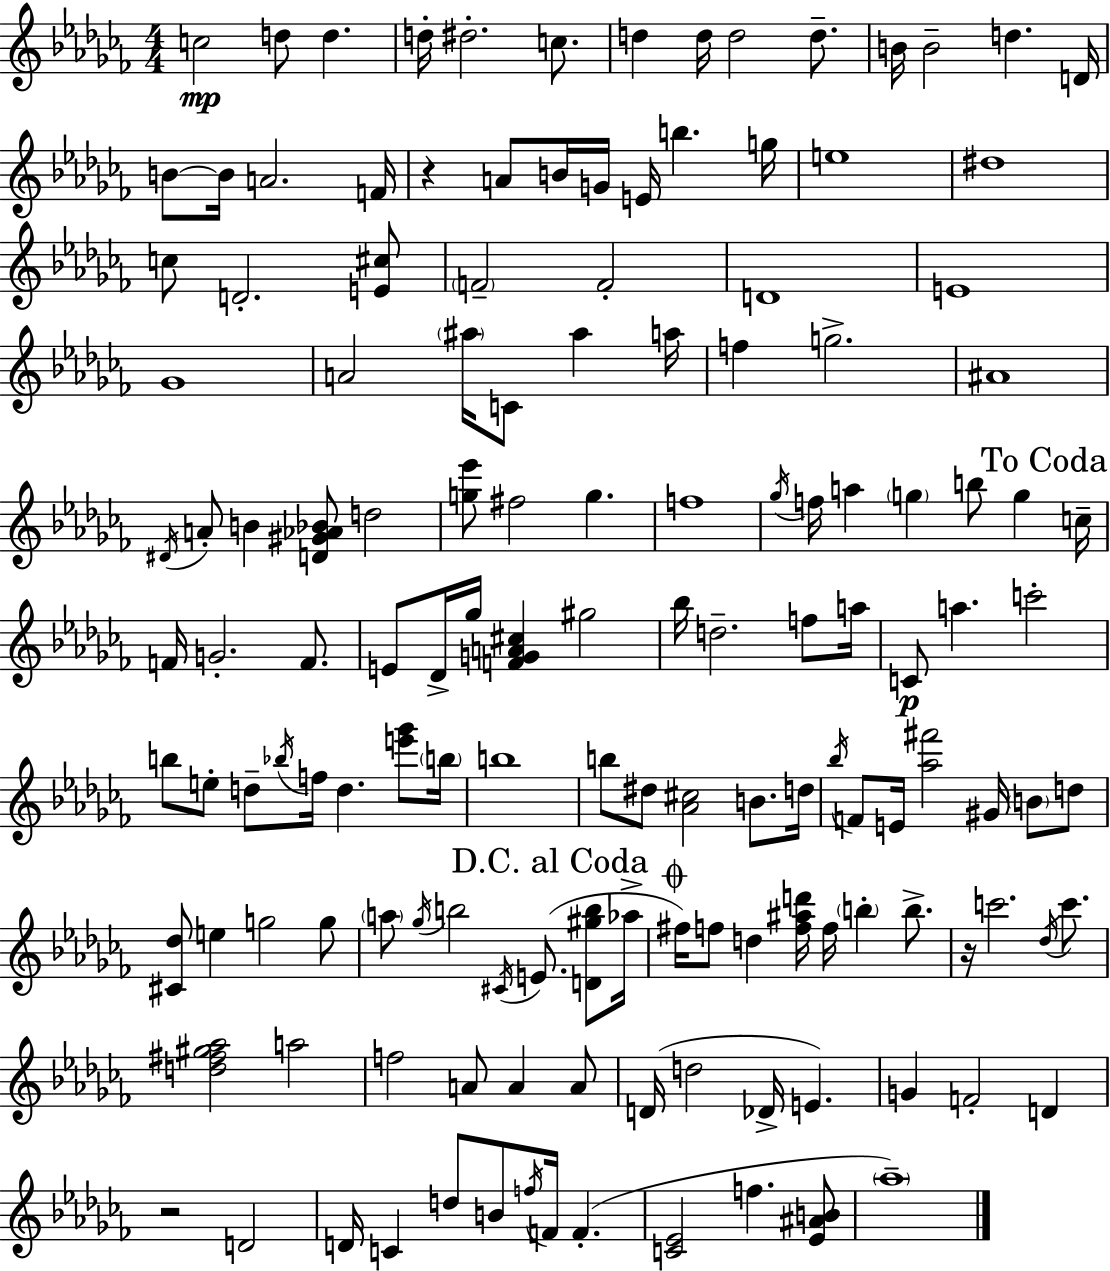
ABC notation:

X:1
T:
M:4/4
L:1/8
K:Abm
!mp!=c4 =d =d3 | .=d/2 .^d6 =c3/2 | =d2 =d/2 =d4 !tenuto!=d3/2 | =B/2 !tenuto!=B4 =d3 =D/2 |
=B- =B/2 =A6 =F/2 | z2 =A =B/2 =G/2 =E/2 =b3 =g/2 | =e8 | ^d8 |
=c .=D6 [=E^c] | !tenuto!=F4 .=F4 | =D8 | =E8 |
G8 | =A4 ^a/2 =C ^a2 =a/2 | =f2 !accent!=g6 | ^A8 |
{/^D/2} .=A =B2 [=D^G_A_B] =d4 | [=ge'] ^f4 =g3 | =f8 | {/g/2} =f/2 =a2 =g2 =b =g2 !tenuto!=c/2 "^To Coda"|
=F/2 .=G6 =F3/2 | =E !accent!D/2 g/2 [=F=G=A^c]2 ^g4 | b/2 !tenuto!=d6 =f =a/2 | !p!=C =a3 .=c'4 |
=b .=e !tenuto!=d {/_b/2} =f/2 =d3 [=e'g'] =b/2 | =b8 | =b ^d [A^c]4 =B3/2 =d/2 | {/b/2} =F =E/2 [a^f']4 ^G/2 =B =d |
[^Cd] =e2 =g4 =g | =a {/g/2} =b4 {/^C/2} (=E3/2 [=D^g=b] !accent!_a/2 "^D.C. al Coda"| !coda!^f/2) =f =d2 [=f^a=d']/2 =f/2 .=b2 !accent!=b3/2 | z/2 =c'6 {/d/2} =c'3/2 |
[=d^f^ga]4 =a4 | =f4 =A =A2 =A | (=D/2 =d4 !accent!_D/2 =E3) | =G2 .=F4 =D2 |
z4 =D4 | =D/2 =C2 =d =B {/=f/2} =F/2 (.=F3 | [=CE]4 =f3 [E^A=B] | !tenuto!a8) |]